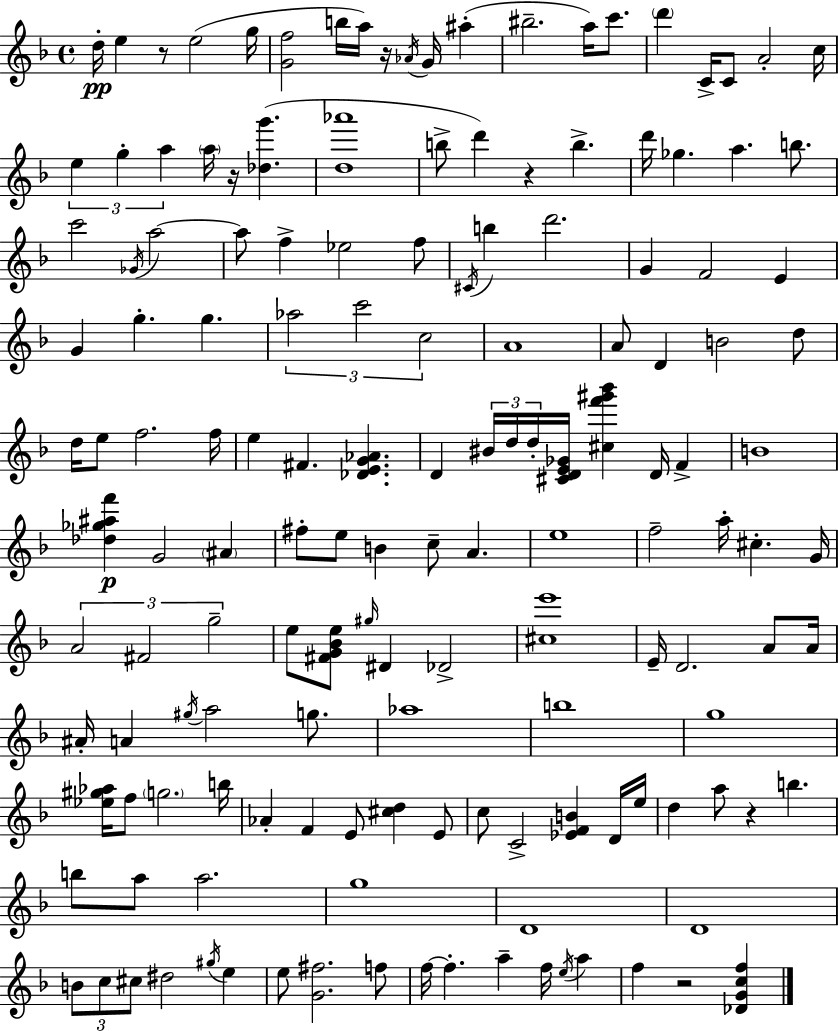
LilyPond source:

{
  \clef treble
  \time 4/4
  \defaultTimeSignature
  \key d \minor
  d''16-.\pp e''4 r8 e''2( g''16 | <g' f''>2 b''16 a''16) r16 \acciaccatura { aes'16 } g'16 ais''4-.( | bis''2.-- a''16) c'''8. | \parenthesize d'''4 c'16-> c'8 a'2-. c''16 | \break \tuplet 3/2 { e''4 g''4-. a''4 } \parenthesize a''16 r16 <des'' g'''>4.( | <d'' aes'''>1 | b''8-> d'''4) r4 b''4.-> | d'''16 ges''4. a''4. b''8. | \break c'''2 \acciaccatura { ges'16 } a''2~ | a''8 f''4-> ees''2 f''8 | \acciaccatura { cis'16 } b''4 d'''2. | g'4 f'2 e'4 | \break g'4 g''4.-. g''4. | \tuplet 3/2 { aes''2 c'''2 c''2 } | a'1 | a'8 d'4 b'2 d''8 | \break d''16 e''8 f''2. f''16 | e''4 fis'4. <des' e' g' aes'>4. | d'4 \tuplet 3/2 { bis'16 d''16 d''16-. } <cis' d' e' ges'>16 <cis'' f''' gis''' bes'''>4 d'16 f'4-> | b'1 | \break <des'' ges'' ais'' f'''>4\p g'2 \parenthesize ais'4 | fis''8-. e''8 b'4 c''8-- a'4. | e''1 | f''2-- a''16-. cis''4.-. g'16 | \break \tuplet 3/2 { a'2 fis'2 g''2-- } | e''8 <fis' g' bes' e''>8 \grace { gis''16 } dis'4 des'2-> | <cis'' e'''>1 | e'16-- d'2. a'8 a'16 | \break ais'16-. a'4 \acciaccatura { gis''16 } a''2 g''8. | aes''1 | b''1 | g''1 | \break <ees'' gis'' aes''>16 f''8 \parenthesize g''2. b''16 | aes'4-. f'4 e'8 <cis'' d''>4 e'8 | c''8 c'2-> <ees' f' b'>4 d'16 e''16 | d''4 a''8 r4 b''4. | \break b''8 a''8 a''2. | g''1 | d'1 | d'1 | \break \tuplet 3/2 { b'8 c''8 cis''8 } dis''2 \acciaccatura { gis''16 } e''4 | e''8 <g' fis''>2. f''8 | f''16~ f''4.-. a''4-- f''16 \acciaccatura { e''16 } a''4 | f''4 r2 <des' g' c'' f''>4 | \break \bar "|."
}